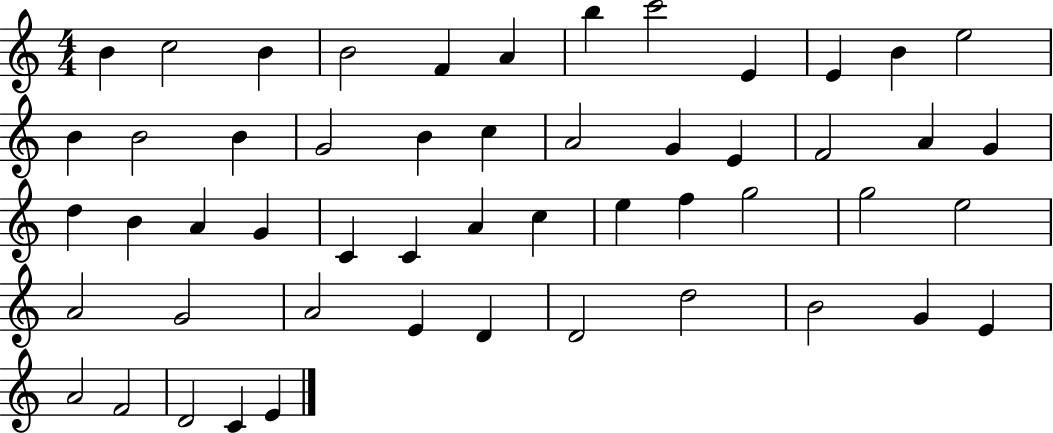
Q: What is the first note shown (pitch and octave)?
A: B4